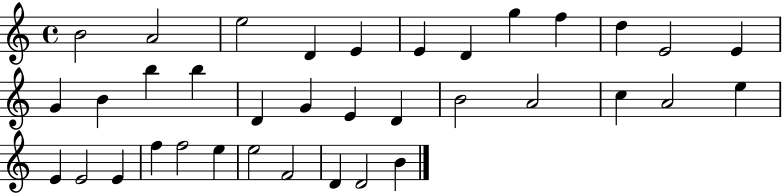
{
  \clef treble
  \time 4/4
  \defaultTimeSignature
  \key c \major
  b'2 a'2 | e''2 d'4 e'4 | e'4 d'4 g''4 f''4 | d''4 e'2 e'4 | \break g'4 b'4 b''4 b''4 | d'4 g'4 e'4 d'4 | b'2 a'2 | c''4 a'2 e''4 | \break e'4 e'2 e'4 | f''4 f''2 e''4 | e''2 f'2 | d'4 d'2 b'4 | \break \bar "|."
}